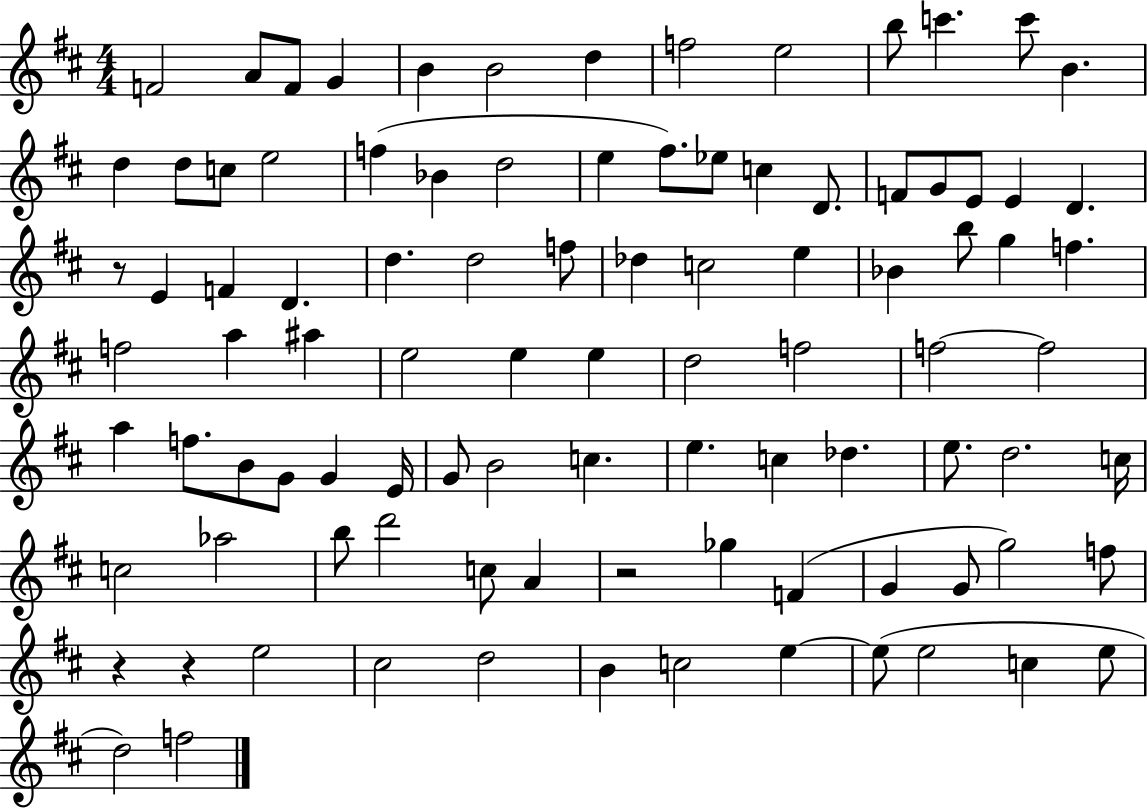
{
  \clef treble
  \numericTimeSignature
  \time 4/4
  \key d \major
  f'2 a'8 f'8 g'4 | b'4 b'2 d''4 | f''2 e''2 | b''8 c'''4. c'''8 b'4. | \break d''4 d''8 c''8 e''2 | f''4( bes'4 d''2 | e''4 fis''8.) ees''8 c''4 d'8. | f'8 g'8 e'8 e'4 d'4. | \break r8 e'4 f'4 d'4. | d''4. d''2 f''8 | des''4 c''2 e''4 | bes'4 b''8 g''4 f''4. | \break f''2 a''4 ais''4 | e''2 e''4 e''4 | d''2 f''2 | f''2~ f''2 | \break a''4 f''8. b'8 g'8 g'4 e'16 | g'8 b'2 c''4. | e''4. c''4 des''4. | e''8. d''2. c''16 | \break c''2 aes''2 | b''8 d'''2 c''8 a'4 | r2 ges''4 f'4( | g'4 g'8 g''2) f''8 | \break r4 r4 e''2 | cis''2 d''2 | b'4 c''2 e''4~ | e''8( e''2 c''4 e''8 | \break d''2) f''2 | \bar "|."
}